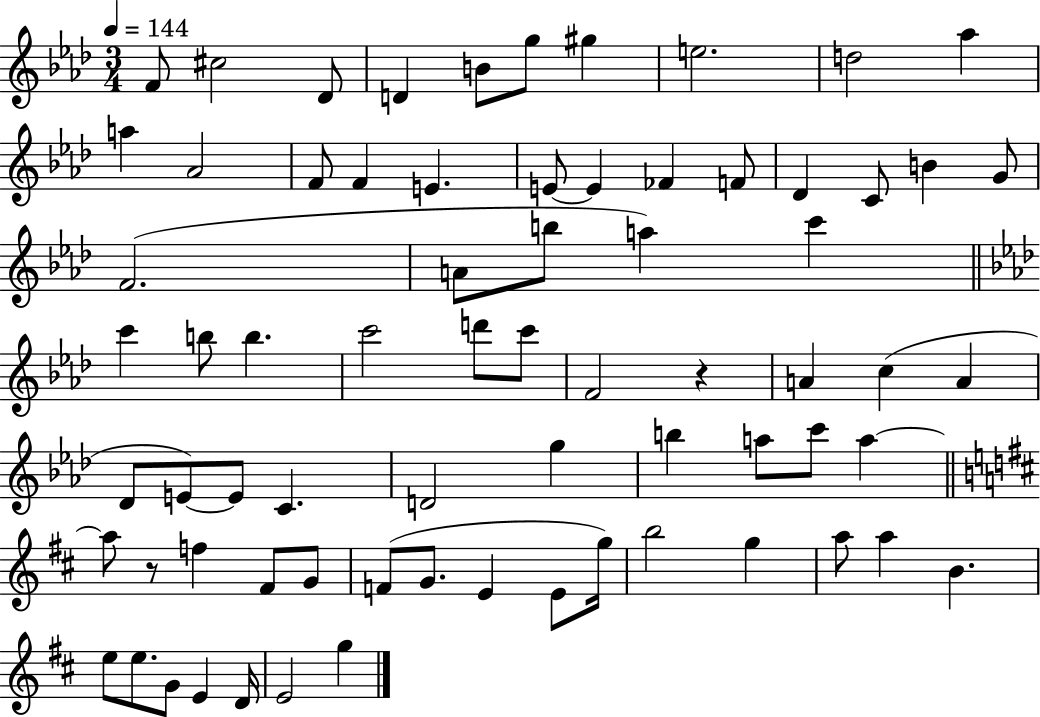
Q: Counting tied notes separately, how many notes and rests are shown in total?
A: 71